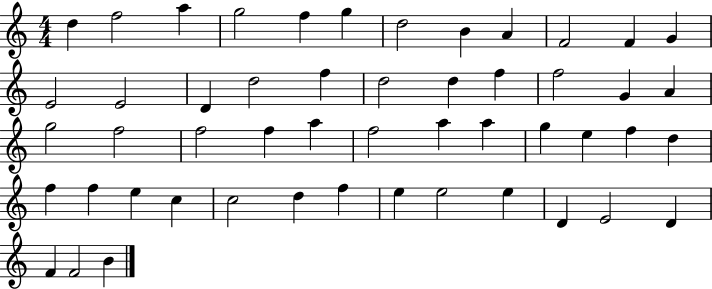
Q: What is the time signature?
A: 4/4